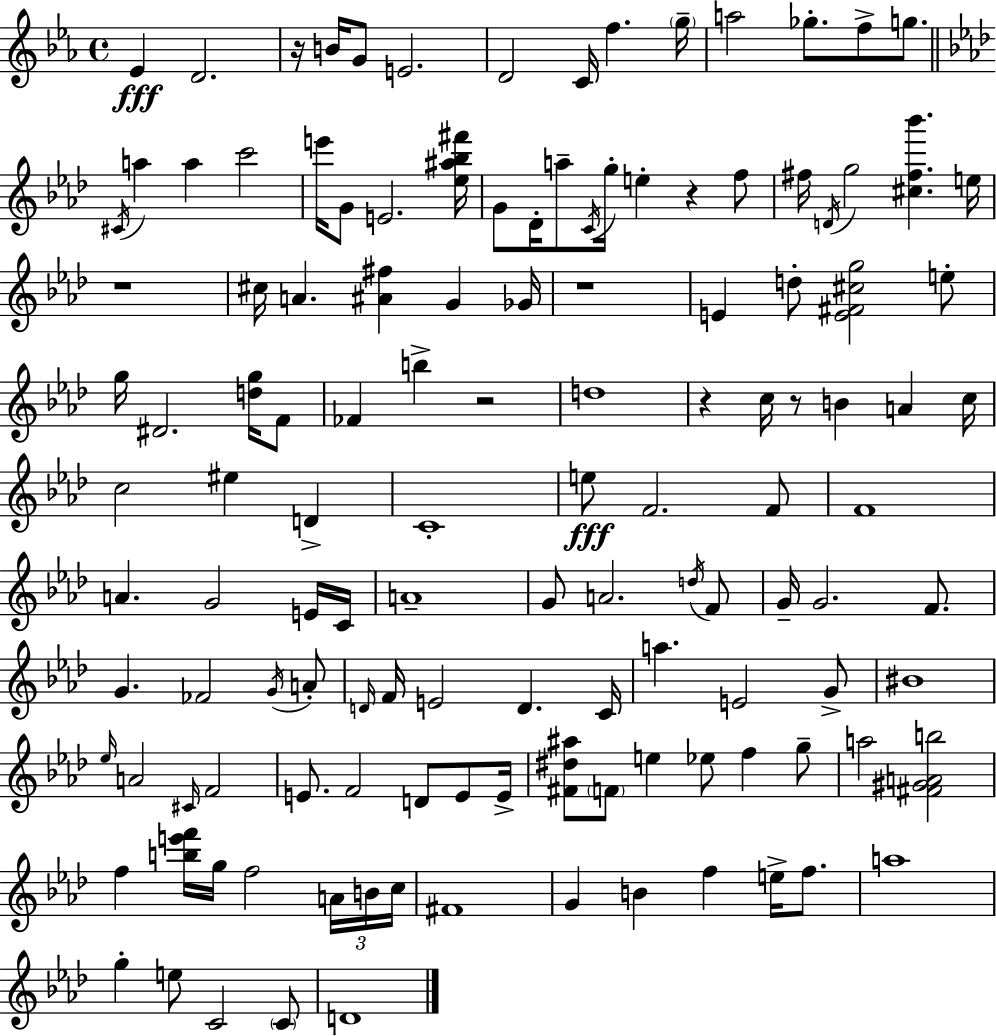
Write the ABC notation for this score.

X:1
T:
M:C
L:1/8
K:Cm
!fff!E2 D6 | z/2 =B/2 G =E6 | D4 C/2 f3 !tenuto!g/2 | =a4 ._g3/2 !accent!f =g3/2 ||
K:Fm
{/^C/2} =a2 =a2 =c'4 | =e'/2 G =E6 [_e^ab^f']/2 | G .D/2 !tenuto!=a {/C/2} .g/2 .=e2 z2 f | ^f/2 {/=D/2} g4 [^c^fb']3 =e/2 |
z8 | ^c/2 =A3 [^A^f]2 G2 _G/2 | z8 | =E2 .=d [=E^F^cg]4 .=e |
g/2 ^D6 [=dg]/2 F | _F2 !accent!=b2 z4 | =d8 | z2 c/2 z =B2 =A2 c/2 |
c4 ^e2 !accent!=D2 | .C8 | !fff!=e F6 F | F8 |
=A3 G4 =E/2 C/2 | !tenuto!=A8 | G =A6 {/=d/2} F | !tenuto!G/2 G6 F3/2 |
G3 _F4 {/G/2} .=A | {=D/2} F/2 =E4 =D3 C/2 | =a3 =E4 !accent!G | ^B8 |
{e/2} =A4 {^C/2} F4 | =E3/2 F4 =D =E !accent!=E/2 | [^F^d^a] =F =e2 _e =f2 !tenuto!g | =a4 [^F^G=A=b]4 |
f2 [=b=e'f']/2 g/2 f4 (3=A/2 =B/2 c/2 | ^F8 | G2 =B2 f2 !accent!=e/2 f3/2 | =a8 |
.g2 =e C4 C | =D8 |]